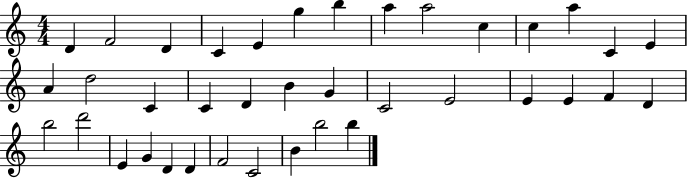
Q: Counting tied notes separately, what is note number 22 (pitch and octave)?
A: C4